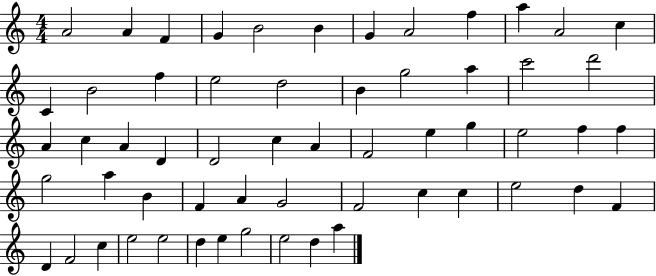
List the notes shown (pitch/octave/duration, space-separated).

A4/h A4/q F4/q G4/q B4/h B4/q G4/q A4/h F5/q A5/q A4/h C5/q C4/q B4/h F5/q E5/h D5/h B4/q G5/h A5/q C6/h D6/h A4/q C5/q A4/q D4/q D4/h C5/q A4/q F4/h E5/q G5/q E5/h F5/q F5/q G5/h A5/q B4/q F4/q A4/q G4/h F4/h C5/q C5/q E5/h D5/q F4/q D4/q F4/h C5/q E5/h E5/h D5/q E5/q G5/h E5/h D5/q A5/q